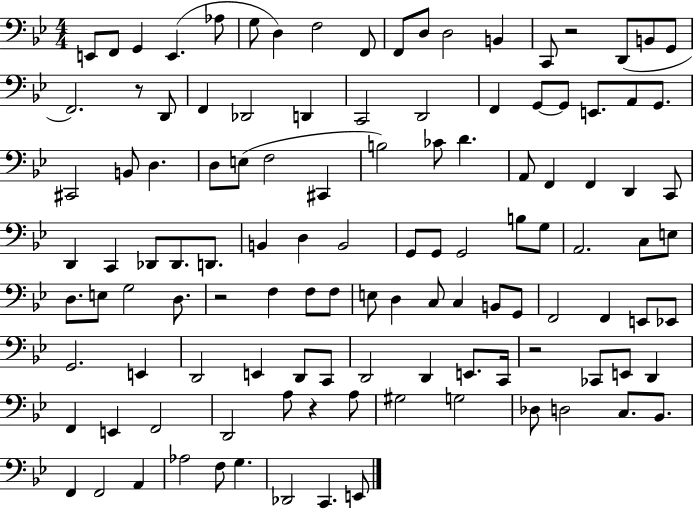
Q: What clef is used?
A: bass